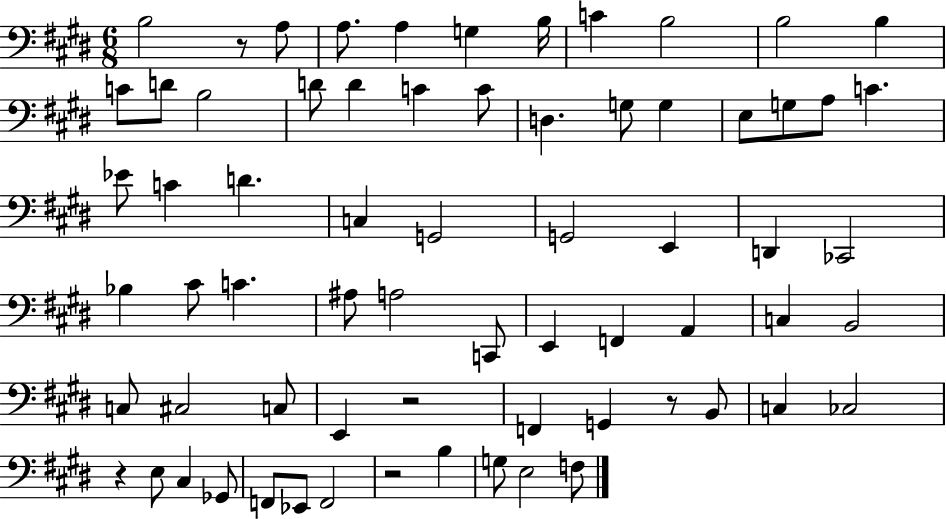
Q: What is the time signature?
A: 6/8